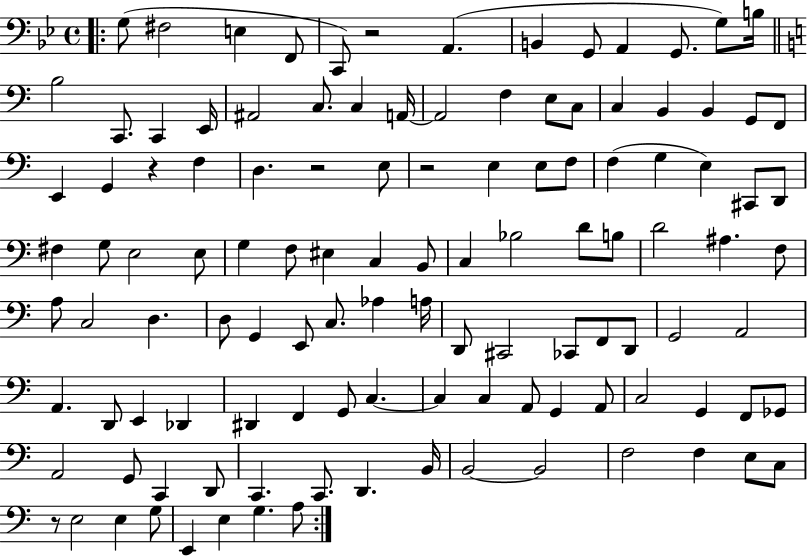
G3/e F#3/h E3/q F2/e C2/e R/h A2/q. B2/q G2/e A2/q G2/e. G3/e B3/s B3/h C2/e. C2/q E2/s A#2/h C3/e. C3/q A2/s A2/h F3/q E3/e C3/e C3/q B2/q B2/q G2/e F2/e E2/q G2/q R/q F3/q D3/q. R/h E3/e R/h E3/q E3/e F3/e F3/q G3/q E3/q C#2/e D2/e F#3/q G3/e E3/h E3/e G3/q F3/e E#3/q C3/q B2/e C3/q Bb3/h D4/e B3/e D4/h A#3/q. F3/e A3/e C3/h D3/q. D3/e G2/q E2/e C3/e. Ab3/q A3/s D2/e C#2/h Cb2/e F2/e D2/e G2/h A2/h A2/q. D2/e E2/q Db2/q D#2/q F2/q G2/e C3/q. C3/q C3/q A2/e G2/q A2/e C3/h G2/q F2/e Gb2/e A2/h G2/e C2/q D2/e C2/q. C2/e. D2/q. B2/s B2/h B2/h F3/h F3/q E3/e C3/e R/e E3/h E3/q G3/e E2/q E3/q G3/q. A3/e